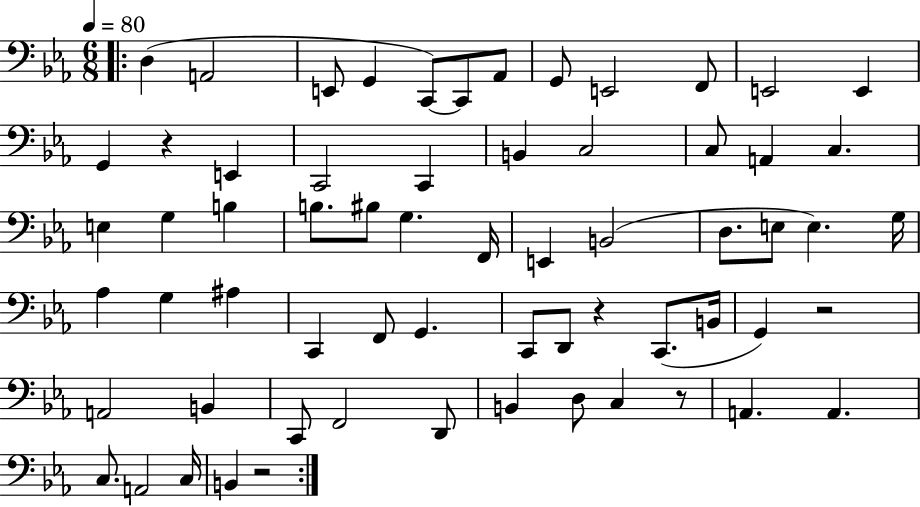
X:1
T:
M:6/8
L:1/8
Q:1/4=80
K:Eb clef=bass
|: (D,2 =A,,4 | =E,, G,,2 C,,-) C,, A,, | G,, =E,,4 F,, | =E,,4 =E,,2 |
G,,2 z2 =E,,2 | C,,4 C,,2 | =B,,2 C,4 | C, =A,,2 C,3 |
=E,2 G,2 =B,2 | =B,3/2 ^B, G,3 F,,/2 | =E,,2 (=B,,4 | D,3/2 =E, =E,3) G,/2 |
A,2 G,2 ^A,2 | C,,2 F,, G,,3 | C,, D,, z2 (C,,3/2 =B,,/2 | G,,2) z4 |
=A,,4 =B,,2 | C,, F,,4 D,, | =B,,2 D, C,2 z | =A,,3 =A,,3 |
C,3/2 =A,,4 C,/2 | =B,,2 z4 :|